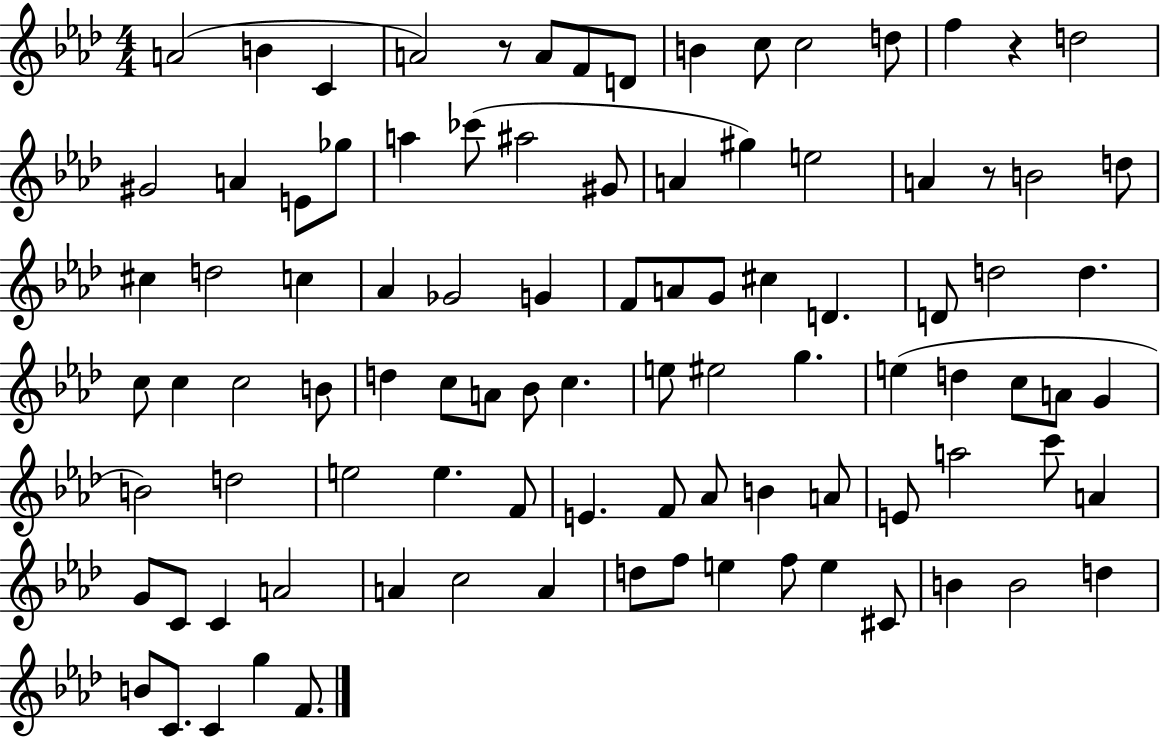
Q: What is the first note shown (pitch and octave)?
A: A4